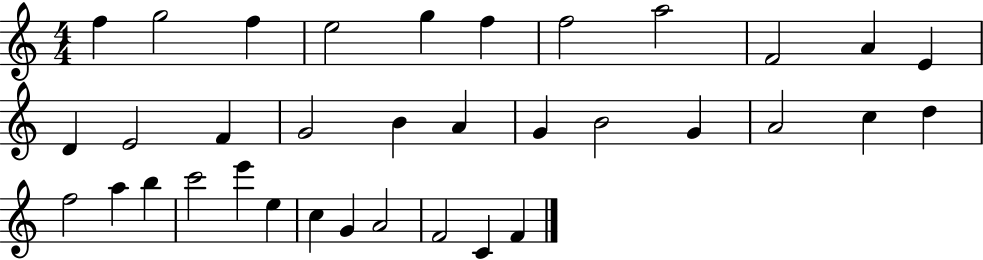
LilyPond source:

{
  \clef treble
  \numericTimeSignature
  \time 4/4
  \key c \major
  f''4 g''2 f''4 | e''2 g''4 f''4 | f''2 a''2 | f'2 a'4 e'4 | \break d'4 e'2 f'4 | g'2 b'4 a'4 | g'4 b'2 g'4 | a'2 c''4 d''4 | \break f''2 a''4 b''4 | c'''2 e'''4 e''4 | c''4 g'4 a'2 | f'2 c'4 f'4 | \break \bar "|."
}